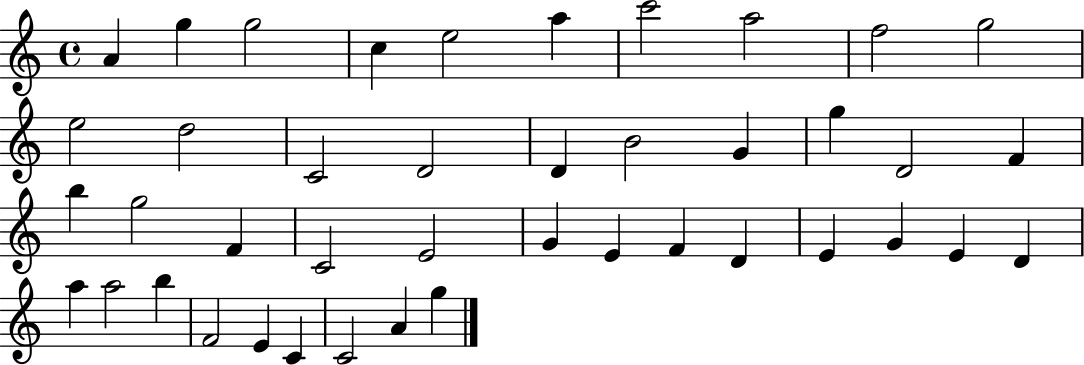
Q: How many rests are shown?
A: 0